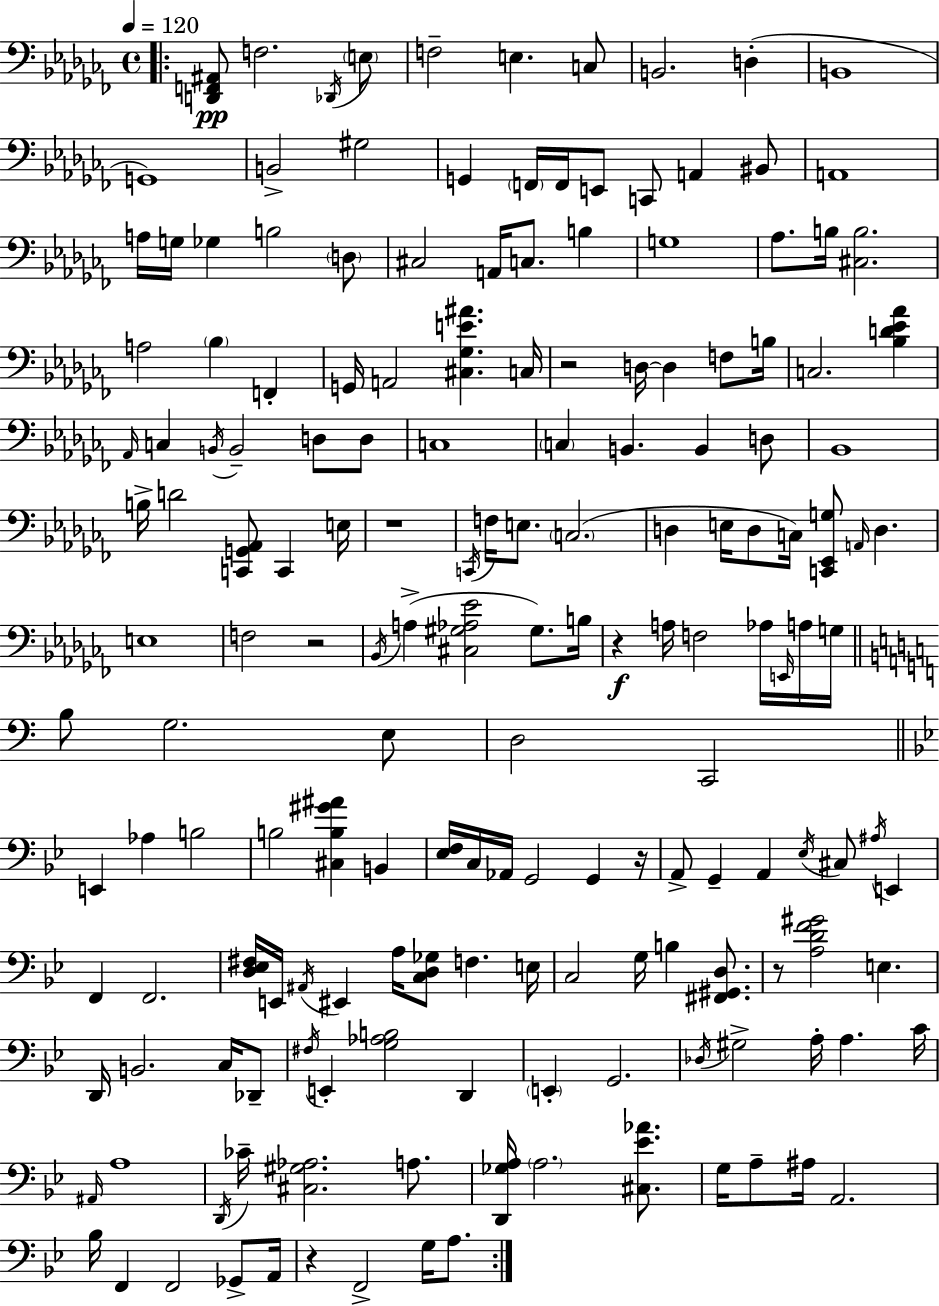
X:1
T:
M:C
L:1/8
Q:1/4=120
K:Abm clef=bass
|: !pp![=D,,=F,,^A,,] =F,6 {/_D,,/2} =E, | !tenuto!=F,4 =E,3 =C, | =B,,6 (.=D,2 | =B,,8 |
=G,,8) | !accent!=B,,4 ^G,4 | =G,,2 =F,,/2 =F,,/2 =E,, =C,, =A,,2 ^B,, | =A,,8 |
=A,/2 =G,/2 _G,2 =B,4 =D, | ^C,4 =A,,/2 =C,3/2 =B,2 | =G,8 | A,3/2 =B,/2 [^C,=B,]6 |
=A,4 B,2 .=F,,2 | =G,,/2 =A,,4 [^C,_G,=E^A]3 =C,/2 | z4 =D,/2- =D,2 =F, =B,/2 | =C,6 [B,=DEA]2 |
{A,,/2} =C,2 {/=B,,/2} !tenuto!=B,,4 =D, =D, | =C,8 | =C,2 =B,,3 =B,,2 =D, | B,,8 |
!accent!=B,/2 =D4 [=C,,=G,,A,,] =C,,2 =E,/2 | z8 | {/=C,,/2} =F,/2 =E,3/2 (=C,6 | =D,2 =E,/2 =D, =C,/2) [=C,,_E,,=G,] {=A,,/2} =D,3 |
=E,8 | =F,4 z4 | {/B,,/2} (!accent!=A,2 [^C,^G,_A,E]4 ^G,3/2) =B,/2 | !f!z2 =A,/2 =F,4 _A,/2 {=E,,/2} =A,/2 =G,/2 ||
K:Am clef=bass
B, G,6 E, | D,4 C,,4 ||
K:Bb clef=bass
=E,,2 _A,2 =B,4 | =B,4 [^C,=B,^G^A]2 =B,,2 | [E,F,]/2 C,/2 _A,,/2 G,,4 G,,2 z/2 | !accent!A,, !tenuto!G,,2 A,,2 {/E,/2} ^C, {/^A,/2} =E,,2 |
F,,2 F,,6 | [D,E,^F,]/2 =E,,/2 {/^A,,/2} ^E,,2 =A,/2 [C,D,_G,] =F,3 =E,/2 | C,4 G,/2 =B,2 [^F,,^G,,D,]3/2 | z [A,DF^G]4 =E,3 |
D,,/2 =B,,6 C,/2 !tenuto!_D,, | {/^F,/2} .=E,,2 [G,_A,=B,]4 D,,2 | .=E,,2 G,,6 | {/_D,/2} !accent!^G,4 .A,/2 A,3 C/2 |
{^A,,/2} =A,8 | {/D,,/2} !tenuto!_C/2 [^C,^G,_A,]6 =A,3/2 | [D,,_G,A,]/2 A,6 [^C,E_A]3/2 | G,/2 !tenuto!A, ^A,/2 =A,,6 |
B,/2 F,,2 F,,4 !accent!_G,, A,,/2 | z2 !accent!F,,4 G,/2 A,3/2 :|